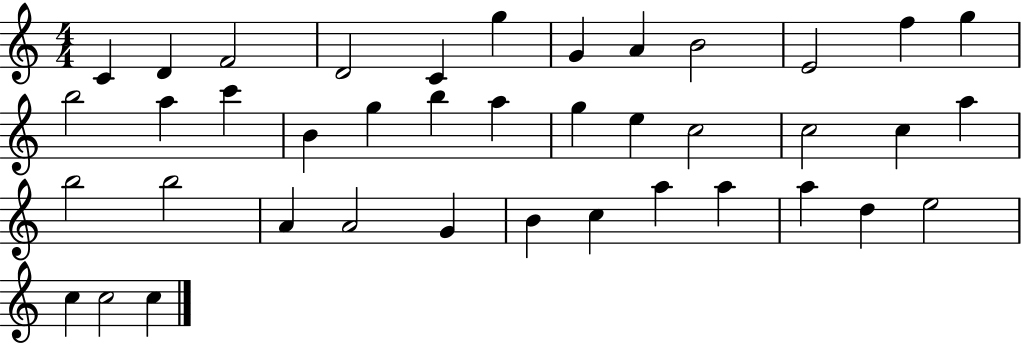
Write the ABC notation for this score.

X:1
T:
M:4/4
L:1/8
K:C
C2 D2 F4 | D4 C2 g2 | G2 A2 B4 | E4 f2 g2 |
b4 a2 c'2 | B2 g2 b2 a2 | g2 e2 c4 | c4 c2 a2 |
b4 b4 | A2 A4 G2 | B2 c2 a2 a2 | a2 d2 e4 |
c2 c4 c2 |]